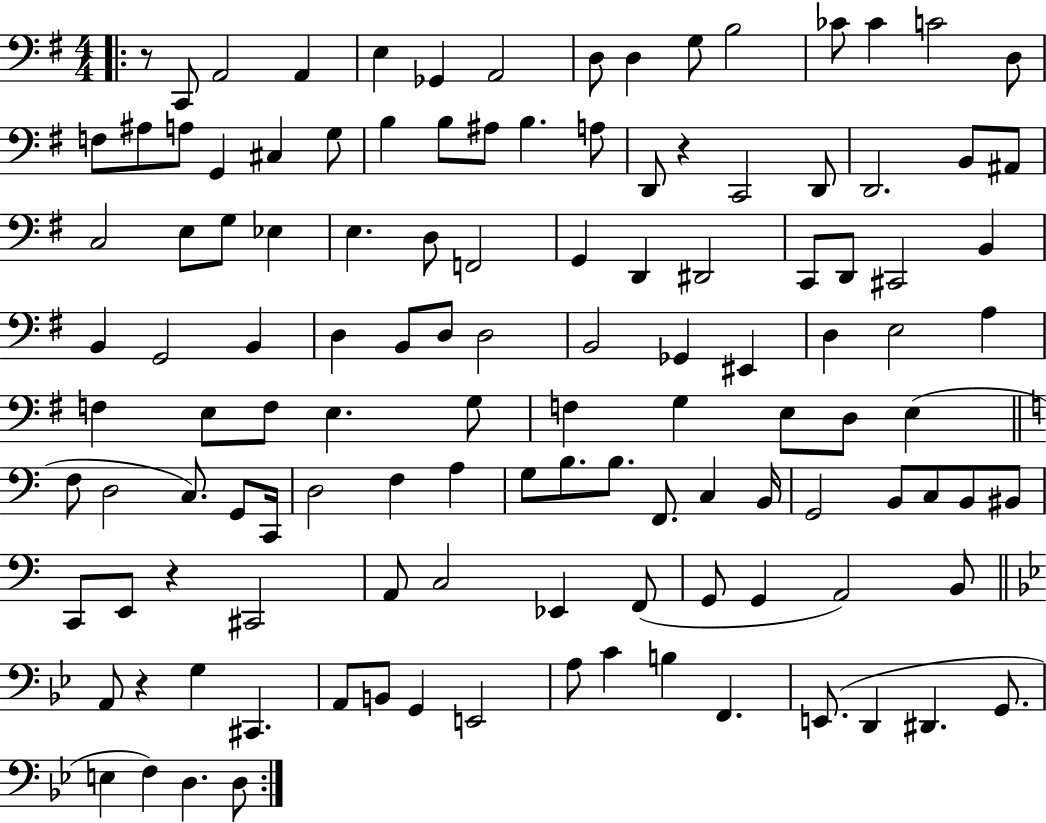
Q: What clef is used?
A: bass